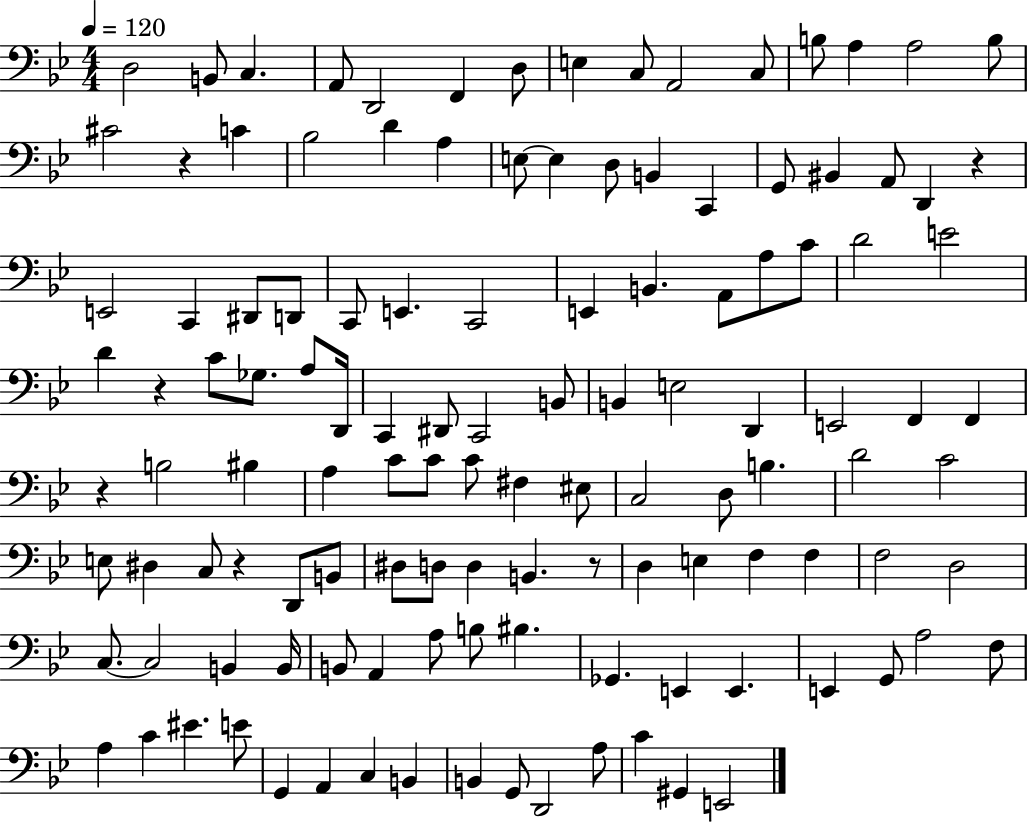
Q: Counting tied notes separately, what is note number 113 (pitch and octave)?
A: D2